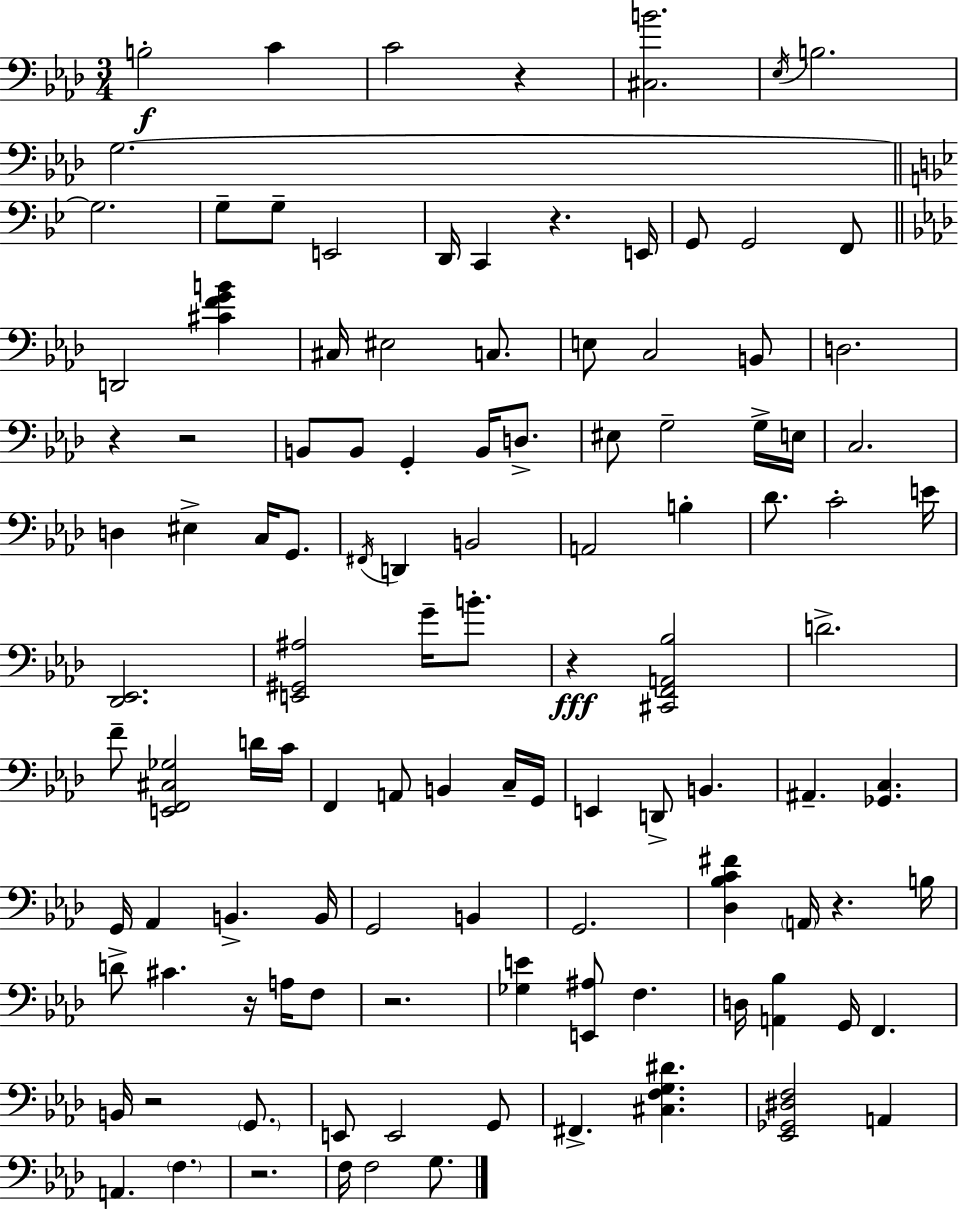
B3/h C4/q C4/h R/q [C#3,B4]/h. {Eb3/s} B3/h. G3/h. G3/h. G3/e G3/e E2/h D2/s C2/q R/q. E2/s G2/e G2/h F2/e D2/h [C#4,F4,G4,B4]/q C#3/s E#3/h C3/e. E3/e C3/h B2/e D3/h. R/q R/h B2/e B2/e G2/q B2/s D3/e. E#3/e G3/h G3/s E3/s C3/h. D3/q E#3/q C3/s G2/e. {F#2/s} D2/q B2/h A2/h B3/q Db4/e. C4/h E4/s [Db2,Eb2]/h. [E2,G#2,A#3]/h G4/s B4/e. R/q [C#2,F2,A2,Bb3]/h D4/h. F4/e [E2,F2,C#3,Gb3]/h D4/s C4/s F2/q A2/e B2/q C3/s G2/s E2/q D2/e B2/q. A#2/q. [Gb2,C3]/q. G2/s Ab2/q B2/q. B2/s G2/h B2/q G2/h. [Db3,Bb3,C4,F#4]/q A2/s R/q. B3/s D4/e C#4/q. R/s A3/s F3/e R/h. [Gb3,E4]/q [E2,A#3]/e F3/q. D3/s [A2,Bb3]/q G2/s F2/q. B2/s R/h G2/e. E2/e E2/h G2/e F#2/q. [C#3,F3,G3,D#4]/q. [Eb2,Gb2,D#3,F3]/h A2/q A2/q. F3/q. R/h. F3/s F3/h G3/e.